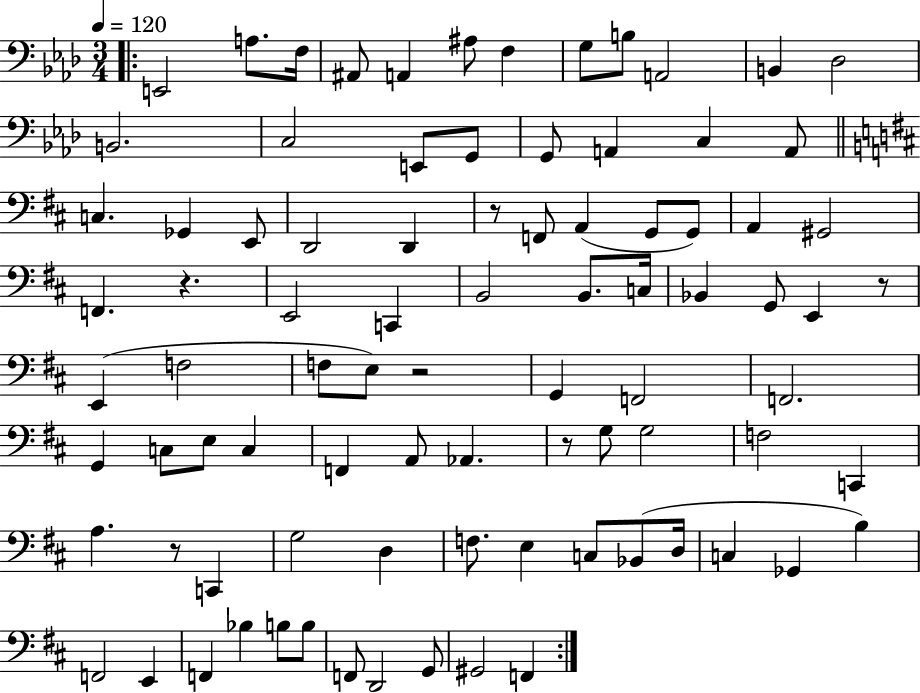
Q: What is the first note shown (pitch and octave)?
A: E2